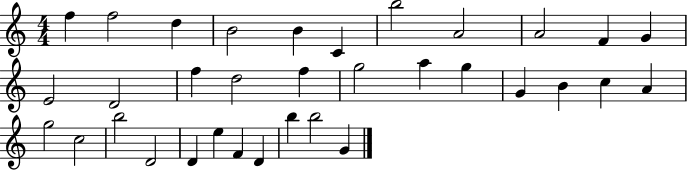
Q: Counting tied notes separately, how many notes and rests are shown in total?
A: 34